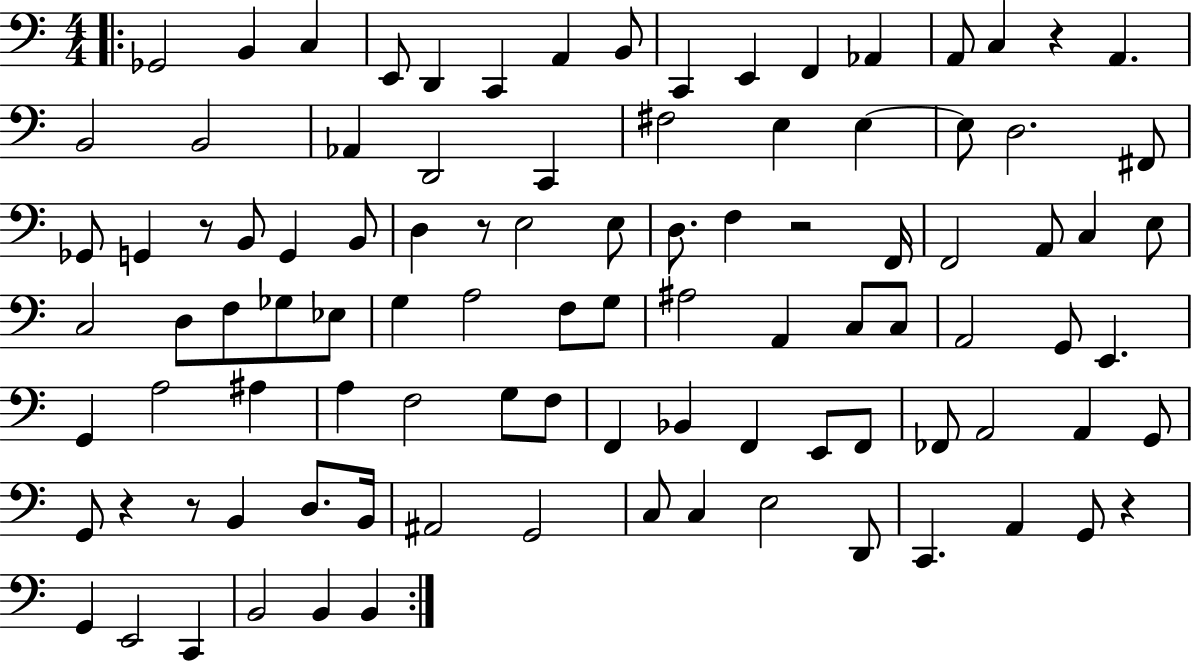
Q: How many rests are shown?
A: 7